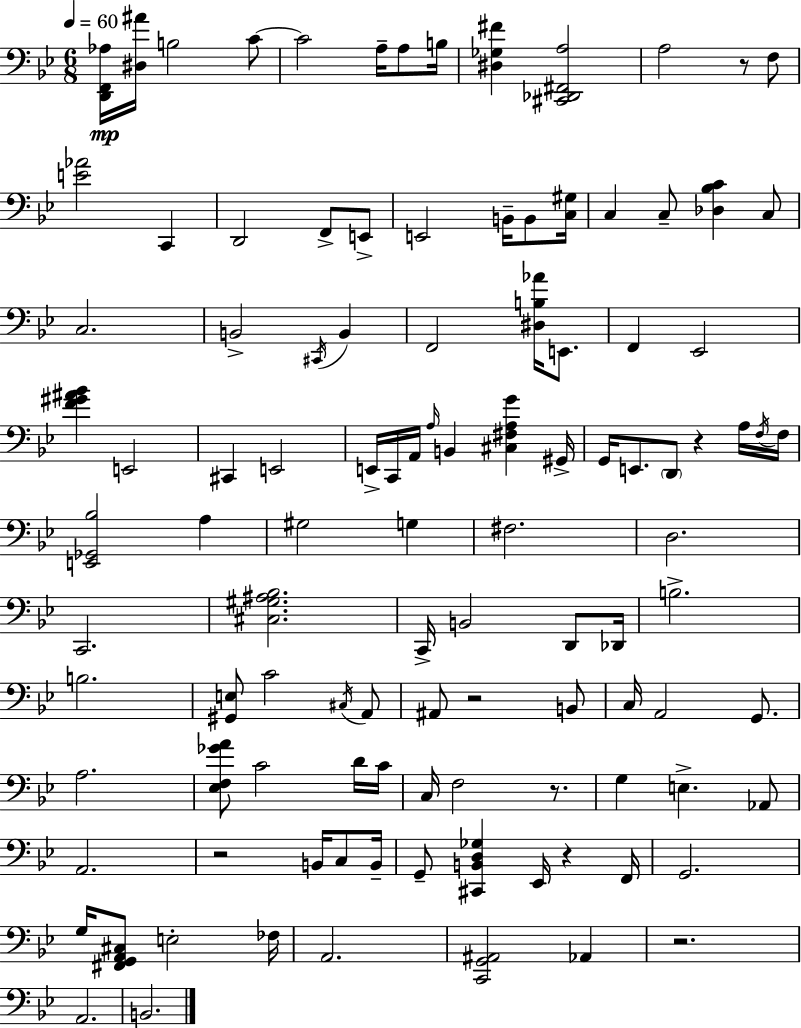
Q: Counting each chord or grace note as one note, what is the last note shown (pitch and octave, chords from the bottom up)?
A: B2